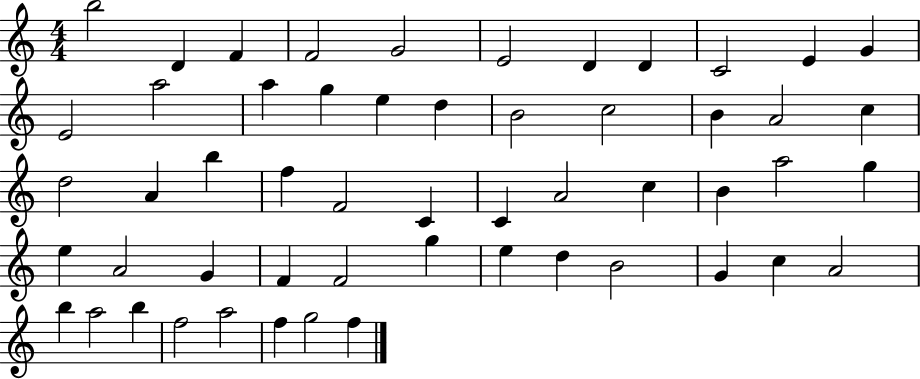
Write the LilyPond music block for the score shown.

{
  \clef treble
  \numericTimeSignature
  \time 4/4
  \key c \major
  b''2 d'4 f'4 | f'2 g'2 | e'2 d'4 d'4 | c'2 e'4 g'4 | \break e'2 a''2 | a''4 g''4 e''4 d''4 | b'2 c''2 | b'4 a'2 c''4 | \break d''2 a'4 b''4 | f''4 f'2 c'4 | c'4 a'2 c''4 | b'4 a''2 g''4 | \break e''4 a'2 g'4 | f'4 f'2 g''4 | e''4 d''4 b'2 | g'4 c''4 a'2 | \break b''4 a''2 b''4 | f''2 a''2 | f''4 g''2 f''4 | \bar "|."
}